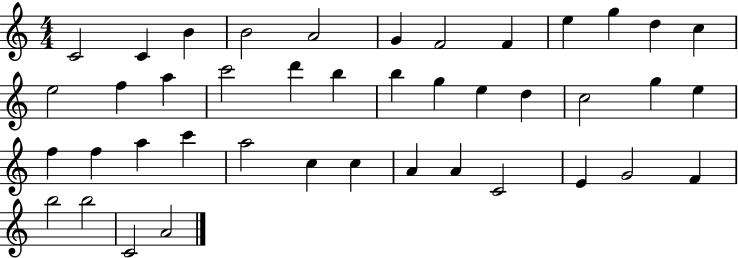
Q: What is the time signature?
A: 4/4